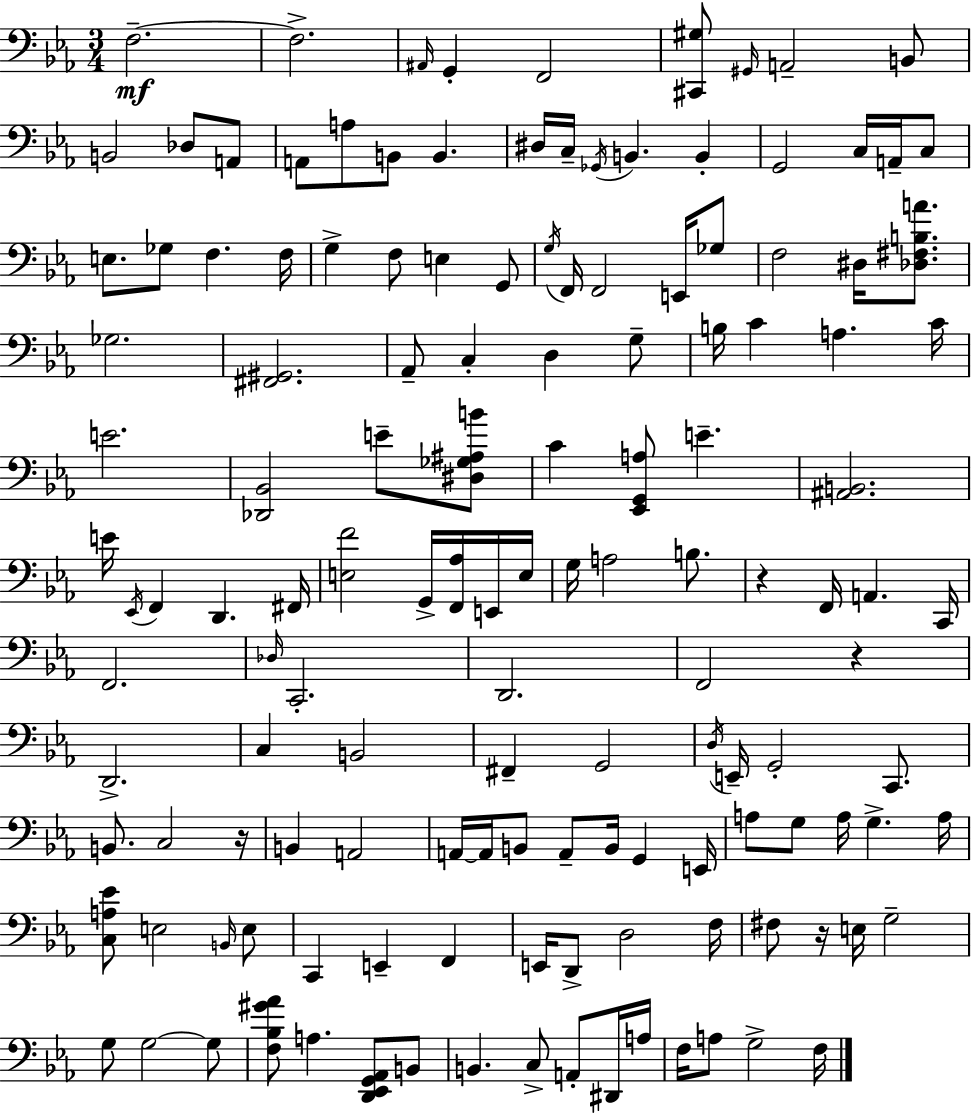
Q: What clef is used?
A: bass